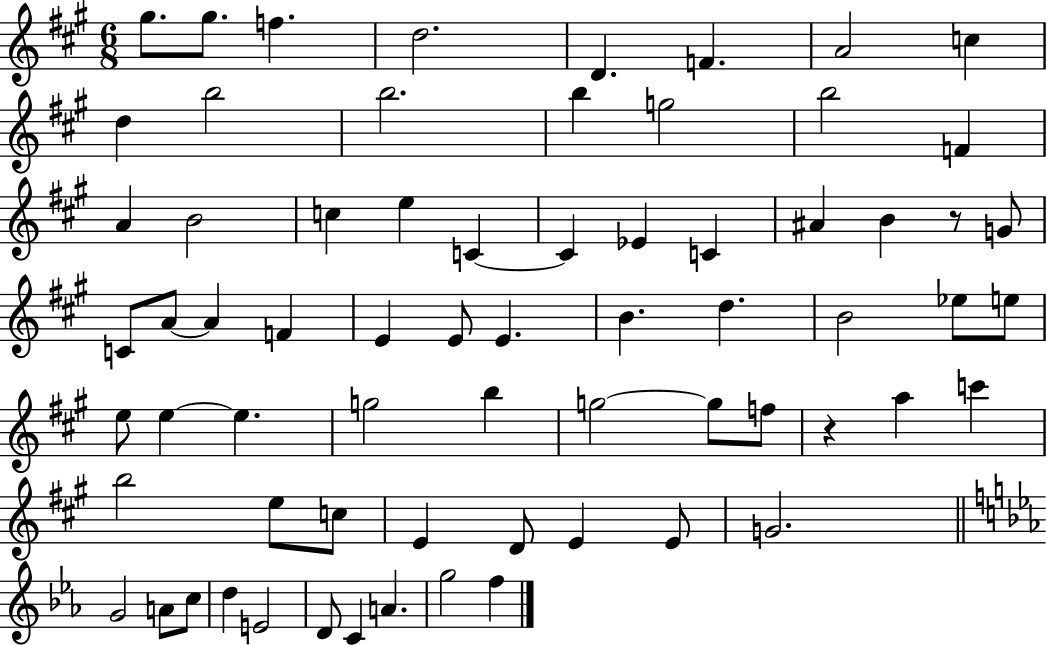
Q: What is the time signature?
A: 6/8